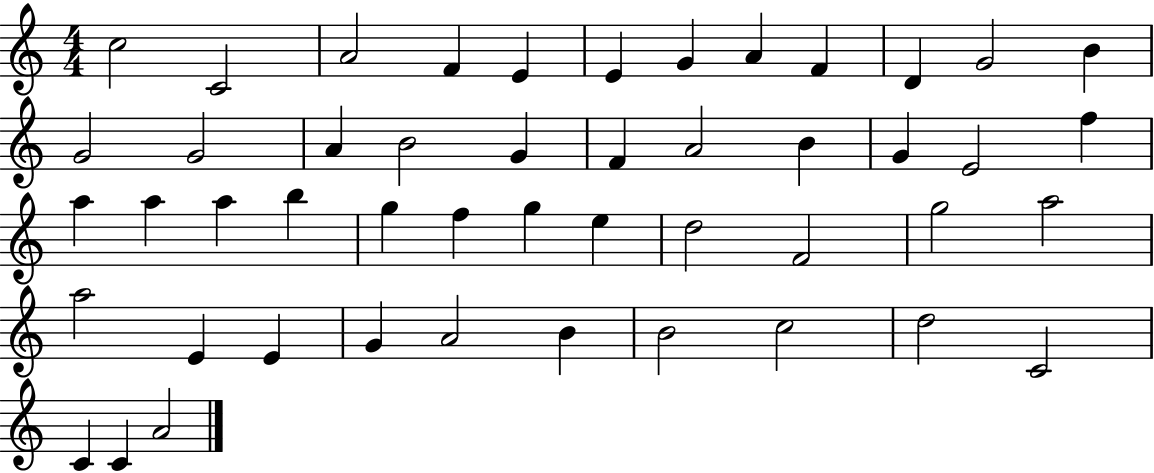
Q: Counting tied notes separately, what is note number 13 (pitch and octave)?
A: G4